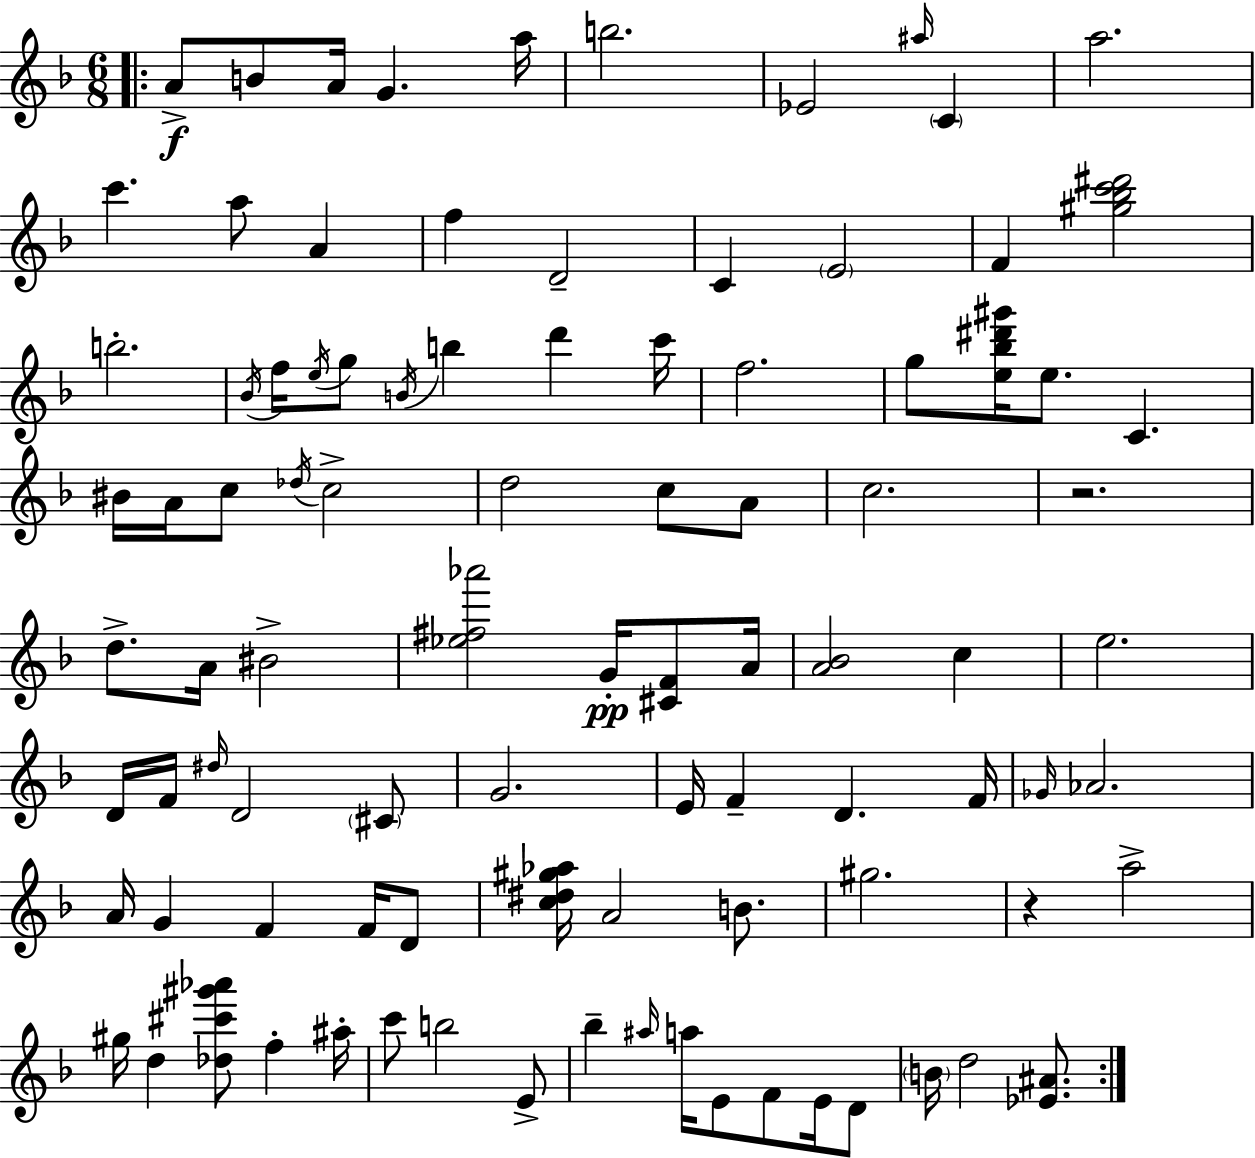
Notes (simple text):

A4/e B4/e A4/s G4/q. A5/s B5/h. Eb4/h {A#5/s} C4/q A5/h. C6/q. A5/e A4/q F5/q D4/h C4/q E4/h F4/q [G#5,Bb5,C6,D#6]/h B5/h. {Bb4/s} F5/s {E5/s} G5/e {B4/s} B5/q D6/q C6/s F5/h. G5/e [E5,Bb5,D#6,G#6]/s E5/e. C4/q. B#4/s A4/s C5/e {Db5/s} C5/h D5/h C5/e A4/e C5/h. R/h. D5/e. A4/s B#4/h [Eb5,F#5,Ab6]/h G4/s [C#4,F4]/e A4/s [A4,Bb4]/h C5/q E5/h. D4/s F4/s {D#5/s} D4/h C#4/e G4/h. E4/s F4/q D4/q. F4/s {Gb4/s} Ab4/h. A4/s G4/q F4/q F4/s D4/e [C5,D#5,G#5,Ab5]/s A4/h B4/e. G#5/h. R/q A5/h G#5/s D5/q [Db5,C#6,G#6,Ab6]/e F5/q A#5/s C6/e B5/h E4/e Bb5/q {A#5/s} A5/s E4/e F4/e E4/s D4/e B4/s D5/h [Eb4,A#4]/e.